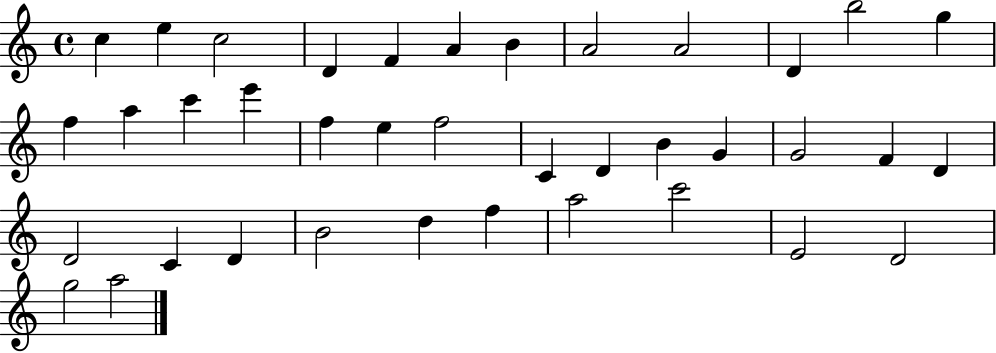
{
  \clef treble
  \time 4/4
  \defaultTimeSignature
  \key c \major
  c''4 e''4 c''2 | d'4 f'4 a'4 b'4 | a'2 a'2 | d'4 b''2 g''4 | \break f''4 a''4 c'''4 e'''4 | f''4 e''4 f''2 | c'4 d'4 b'4 g'4 | g'2 f'4 d'4 | \break d'2 c'4 d'4 | b'2 d''4 f''4 | a''2 c'''2 | e'2 d'2 | \break g''2 a''2 | \bar "|."
}